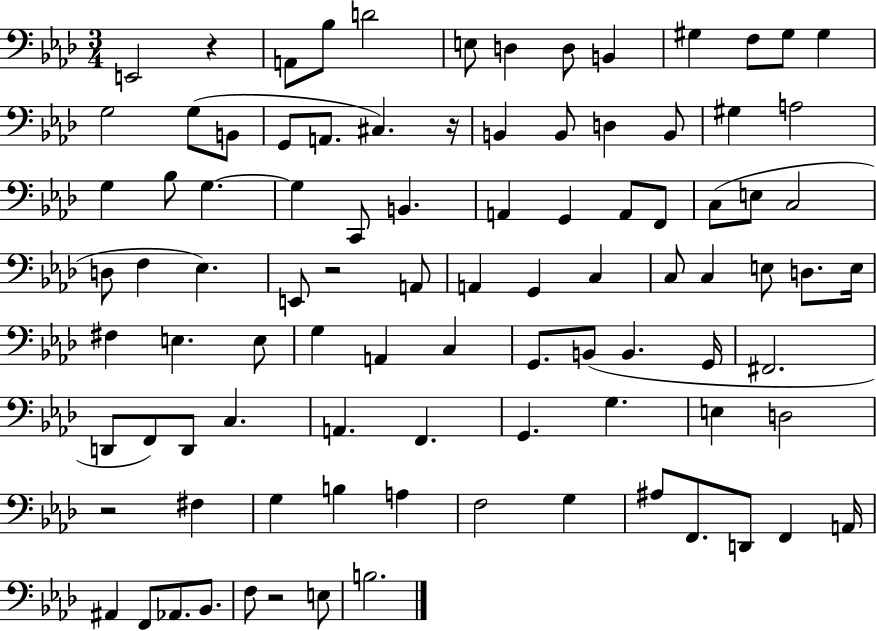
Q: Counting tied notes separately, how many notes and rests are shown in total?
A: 94